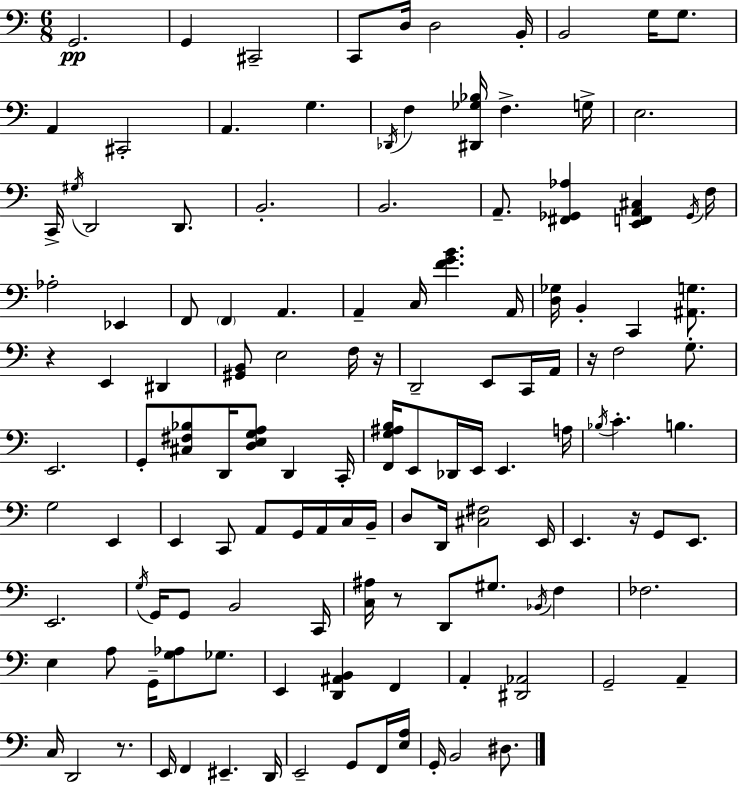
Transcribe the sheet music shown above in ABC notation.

X:1
T:
M:6/8
L:1/8
K:C clef=bass
!pp!G,,6 | G,,2 !tenuto!^C,,4 | C,, D,/2 D,4 .B,,/2 | B,,4 G,/2 G,3/2 |
A,,2 .^C,,4 | A,,3 G,3 | {/_D,,/2} F,2 [^D,,_G,_B,]/2 !accent!F,3 !accent!=G,/2 | E,6 |
!accent!C,,/2 {/^G,/2} D,,4 D,,3/2 | .B,,6 | B,,6 | !tenuto!A,,3/2 [^F,,_G,,_A,]2 [E,,=F,,=A,,^C,]2 {/_G,,/2} =F,/2 |
._A,4 _E,,2 | F,, F,,2 A,,3 | !tenuto!A,,2 C,/2 [FGB]3 A,,/2 | [D,_G,]/2 .B,,2 C,,2 [^A,,=G,]3/2 |
z2 E,,2 ^D,,2 | [^G,,B,,] E,4 F,/2 z/2 | !tenuto!D,,4 E,, C,,/2 A,,/2 | z/2 F,4 .G,3/2 |
E,,6 | .G,, [^C,^F,_B,] D,,/2 [D,E,G,A,] D,,2 .=C,,/2 | [F,,G,^A,B,]/2 E,, _D,,/2 E,,/2 E,,3 =A,/2 | {/_B,/2} .C3 =B,3 |
G,4 E,,2 | E,,2 C,, A,, G,,/2 A,,/2 C,/2 !tenuto!B,,/2 | D, D,,/2 [^C,^F,]4 E,,/2 | E,,3 z/2 G,, E,,3/2 |
E,,6 | {/G,/2} G,,/2 G,, B,,4 C,,/2 | [C,^A,]/2 z D,, ^G,3/2 {/_B,,/2} F,2 | _F,6 |
E,2 A, !tenuto!G,,/2 [G,_A,] _G,3/2 | E,,2 [D,,^A,,B,,]2 F,,2 | .A,,2 [^D,,_A,,]4 | !tenuto!G,,4 !tenuto!A,,2 |
C,/2 D,,4 z3/2 | E,,/2 F,,2 !tenuto!^E,,3 D,,/2 | !tenuto!E,,4 G,, F,,/2 [E,A,]/2 | .G,,/2 B,,4 ^D,3/2 |]